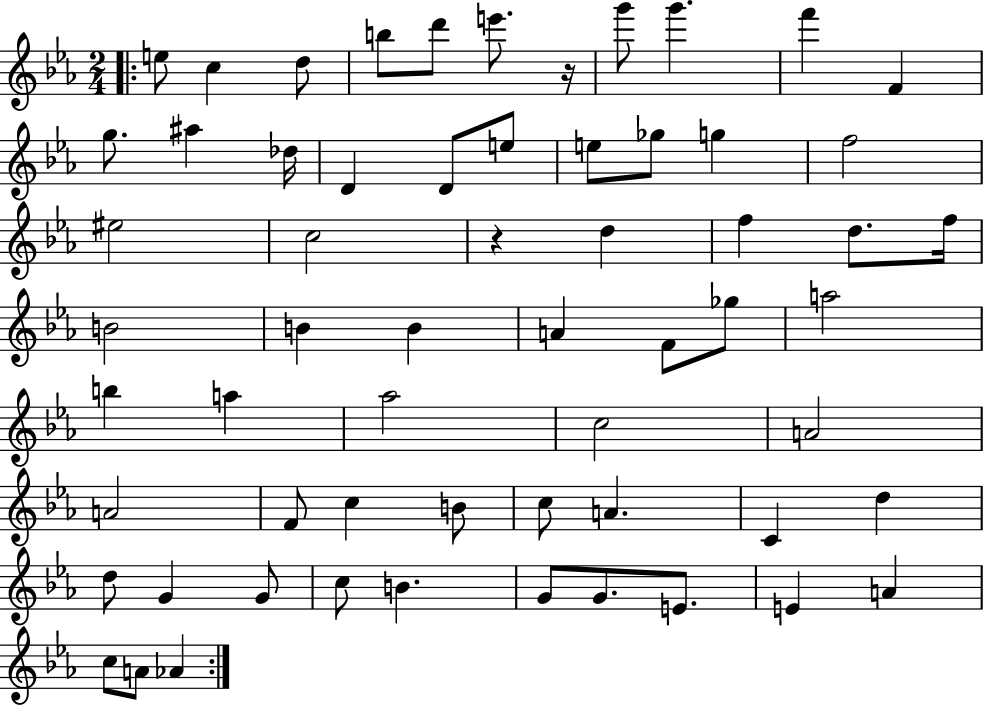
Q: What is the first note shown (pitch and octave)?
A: E5